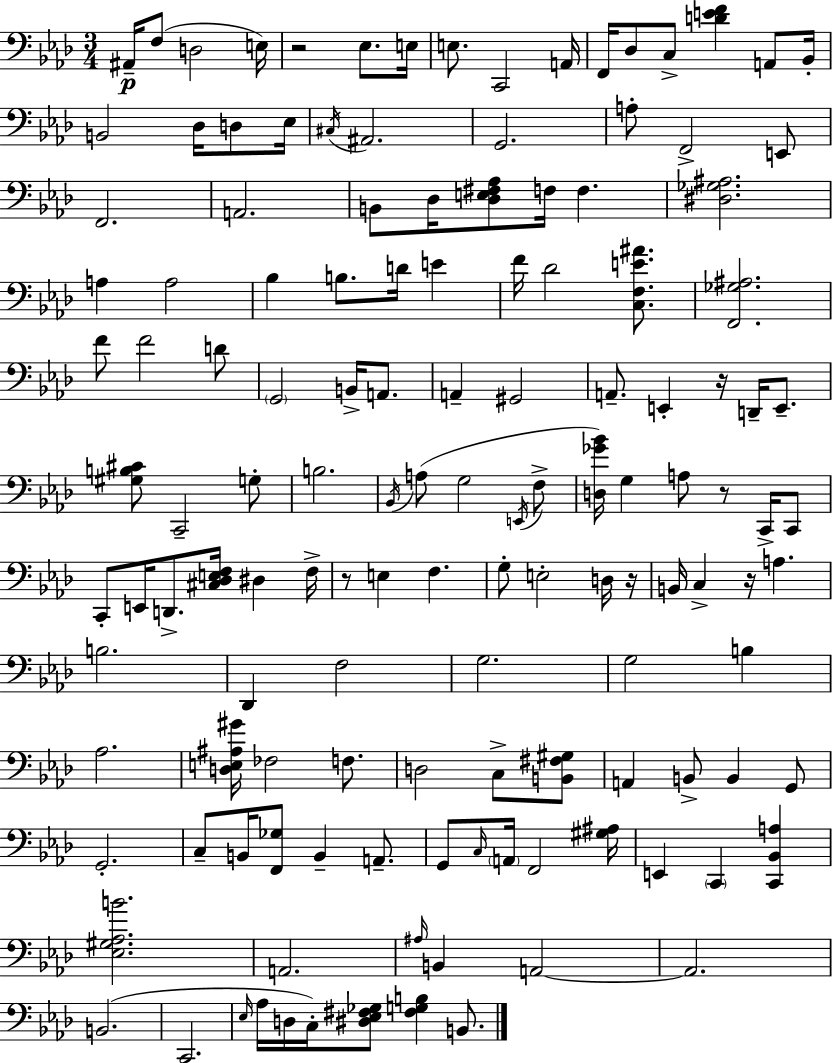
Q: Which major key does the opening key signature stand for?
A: Ab major